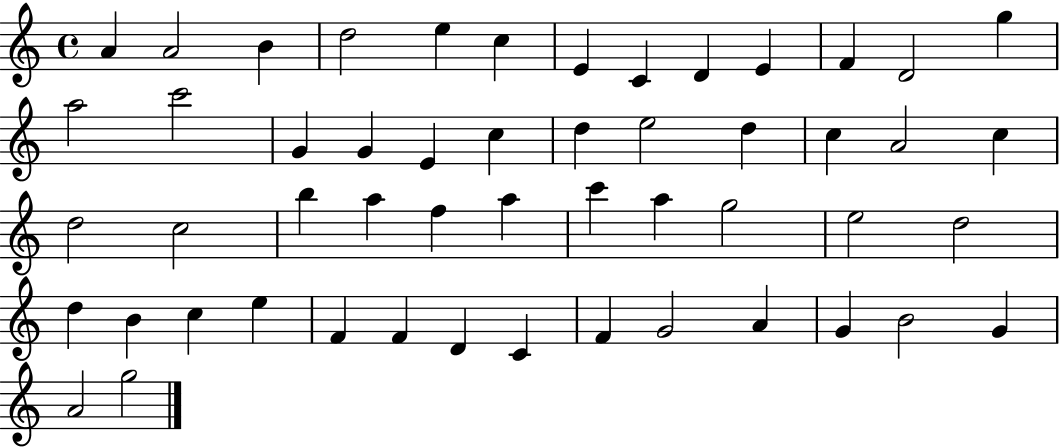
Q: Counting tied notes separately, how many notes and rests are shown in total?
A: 52